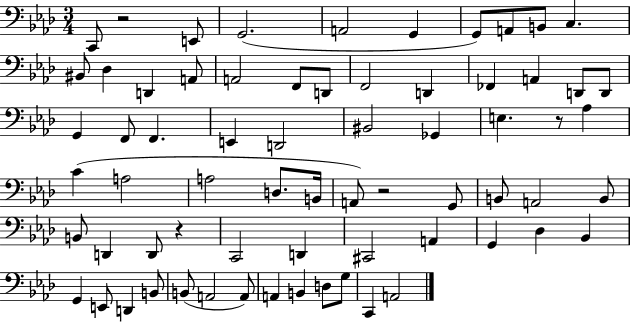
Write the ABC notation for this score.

X:1
T:
M:3/4
L:1/8
K:Ab clef=bass
C,, z4 =E,, | (G,,6 | =A,,4 G,,2 | G,,) =A,, =B,, C,3 |
^B,, D,2 =D,,2 =A,, | =A,,4 F,, =D,, | F,,4 =D,,2 | _F,,2 =A,,2 =D,, =D,, |
G,,2 F,, F,,3 | =E,,2 =D,,4 | ^B,,4 _G,,2 | =E,3 z A,2 |
(C2 =A,4 | =A,4 =D,3/2 =B,,/2 | =A,,) z4 G,, | =B,, =A,,4 =B,, |
=B,, =D,,2 =D,, z2 | C,,4 =D,,2 | ^C,,4 =A,,2 | G,,2 D,2 B,,2 |
G,,2 =E,, =D,,2 =B,, | (=B,, =A,,4 =A,,) | =A,,2 =B,,2 =D, G, | C,,2 =A,,4 |]